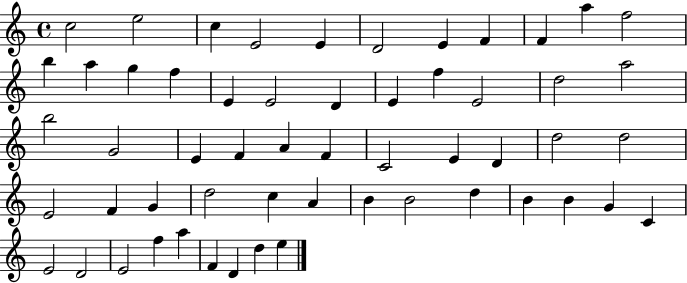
C5/h E5/h C5/q E4/h E4/q D4/h E4/q F4/q F4/q A5/q F5/h B5/q A5/q G5/q F5/q E4/q E4/h D4/q E4/q F5/q E4/h D5/h A5/h B5/h G4/h E4/q F4/q A4/q F4/q C4/h E4/q D4/q D5/h D5/h E4/h F4/q G4/q D5/h C5/q A4/q B4/q B4/h D5/q B4/q B4/q G4/q C4/q E4/h D4/h E4/h F5/q A5/q F4/q D4/q D5/q E5/q